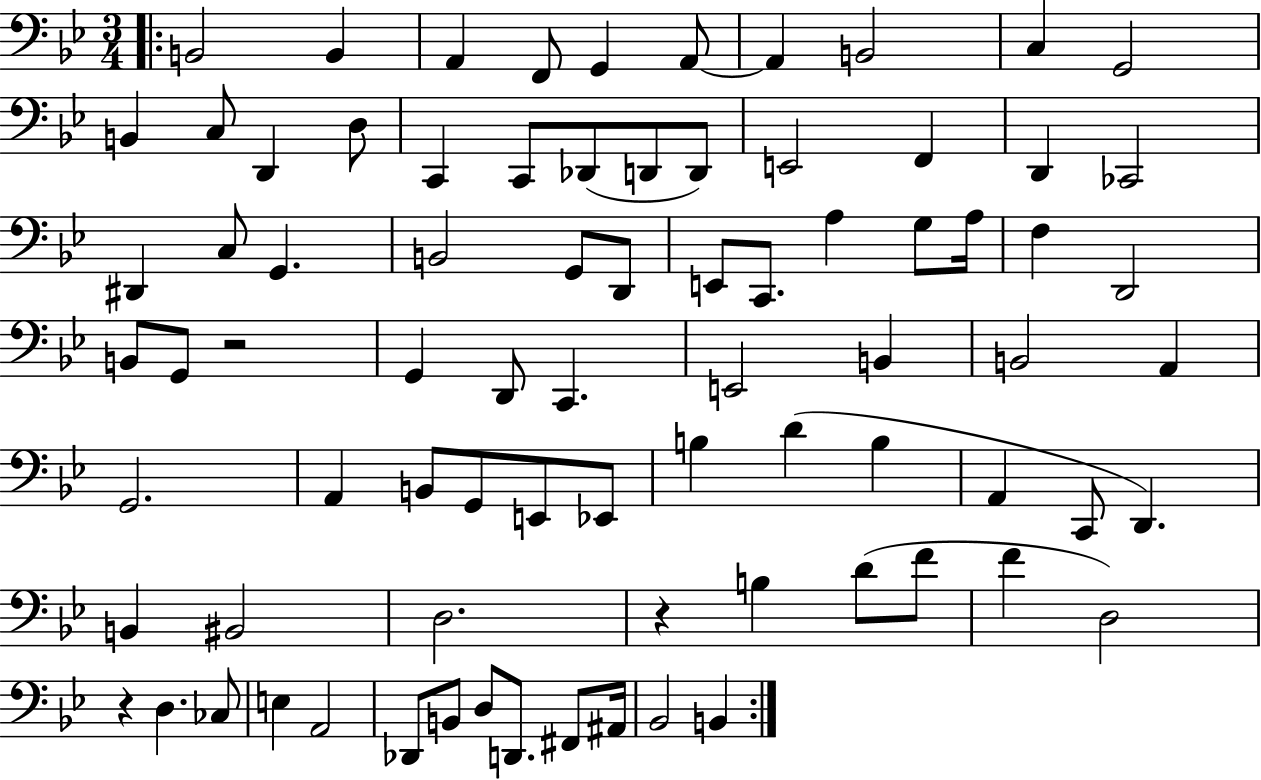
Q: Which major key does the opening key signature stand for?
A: Bb major